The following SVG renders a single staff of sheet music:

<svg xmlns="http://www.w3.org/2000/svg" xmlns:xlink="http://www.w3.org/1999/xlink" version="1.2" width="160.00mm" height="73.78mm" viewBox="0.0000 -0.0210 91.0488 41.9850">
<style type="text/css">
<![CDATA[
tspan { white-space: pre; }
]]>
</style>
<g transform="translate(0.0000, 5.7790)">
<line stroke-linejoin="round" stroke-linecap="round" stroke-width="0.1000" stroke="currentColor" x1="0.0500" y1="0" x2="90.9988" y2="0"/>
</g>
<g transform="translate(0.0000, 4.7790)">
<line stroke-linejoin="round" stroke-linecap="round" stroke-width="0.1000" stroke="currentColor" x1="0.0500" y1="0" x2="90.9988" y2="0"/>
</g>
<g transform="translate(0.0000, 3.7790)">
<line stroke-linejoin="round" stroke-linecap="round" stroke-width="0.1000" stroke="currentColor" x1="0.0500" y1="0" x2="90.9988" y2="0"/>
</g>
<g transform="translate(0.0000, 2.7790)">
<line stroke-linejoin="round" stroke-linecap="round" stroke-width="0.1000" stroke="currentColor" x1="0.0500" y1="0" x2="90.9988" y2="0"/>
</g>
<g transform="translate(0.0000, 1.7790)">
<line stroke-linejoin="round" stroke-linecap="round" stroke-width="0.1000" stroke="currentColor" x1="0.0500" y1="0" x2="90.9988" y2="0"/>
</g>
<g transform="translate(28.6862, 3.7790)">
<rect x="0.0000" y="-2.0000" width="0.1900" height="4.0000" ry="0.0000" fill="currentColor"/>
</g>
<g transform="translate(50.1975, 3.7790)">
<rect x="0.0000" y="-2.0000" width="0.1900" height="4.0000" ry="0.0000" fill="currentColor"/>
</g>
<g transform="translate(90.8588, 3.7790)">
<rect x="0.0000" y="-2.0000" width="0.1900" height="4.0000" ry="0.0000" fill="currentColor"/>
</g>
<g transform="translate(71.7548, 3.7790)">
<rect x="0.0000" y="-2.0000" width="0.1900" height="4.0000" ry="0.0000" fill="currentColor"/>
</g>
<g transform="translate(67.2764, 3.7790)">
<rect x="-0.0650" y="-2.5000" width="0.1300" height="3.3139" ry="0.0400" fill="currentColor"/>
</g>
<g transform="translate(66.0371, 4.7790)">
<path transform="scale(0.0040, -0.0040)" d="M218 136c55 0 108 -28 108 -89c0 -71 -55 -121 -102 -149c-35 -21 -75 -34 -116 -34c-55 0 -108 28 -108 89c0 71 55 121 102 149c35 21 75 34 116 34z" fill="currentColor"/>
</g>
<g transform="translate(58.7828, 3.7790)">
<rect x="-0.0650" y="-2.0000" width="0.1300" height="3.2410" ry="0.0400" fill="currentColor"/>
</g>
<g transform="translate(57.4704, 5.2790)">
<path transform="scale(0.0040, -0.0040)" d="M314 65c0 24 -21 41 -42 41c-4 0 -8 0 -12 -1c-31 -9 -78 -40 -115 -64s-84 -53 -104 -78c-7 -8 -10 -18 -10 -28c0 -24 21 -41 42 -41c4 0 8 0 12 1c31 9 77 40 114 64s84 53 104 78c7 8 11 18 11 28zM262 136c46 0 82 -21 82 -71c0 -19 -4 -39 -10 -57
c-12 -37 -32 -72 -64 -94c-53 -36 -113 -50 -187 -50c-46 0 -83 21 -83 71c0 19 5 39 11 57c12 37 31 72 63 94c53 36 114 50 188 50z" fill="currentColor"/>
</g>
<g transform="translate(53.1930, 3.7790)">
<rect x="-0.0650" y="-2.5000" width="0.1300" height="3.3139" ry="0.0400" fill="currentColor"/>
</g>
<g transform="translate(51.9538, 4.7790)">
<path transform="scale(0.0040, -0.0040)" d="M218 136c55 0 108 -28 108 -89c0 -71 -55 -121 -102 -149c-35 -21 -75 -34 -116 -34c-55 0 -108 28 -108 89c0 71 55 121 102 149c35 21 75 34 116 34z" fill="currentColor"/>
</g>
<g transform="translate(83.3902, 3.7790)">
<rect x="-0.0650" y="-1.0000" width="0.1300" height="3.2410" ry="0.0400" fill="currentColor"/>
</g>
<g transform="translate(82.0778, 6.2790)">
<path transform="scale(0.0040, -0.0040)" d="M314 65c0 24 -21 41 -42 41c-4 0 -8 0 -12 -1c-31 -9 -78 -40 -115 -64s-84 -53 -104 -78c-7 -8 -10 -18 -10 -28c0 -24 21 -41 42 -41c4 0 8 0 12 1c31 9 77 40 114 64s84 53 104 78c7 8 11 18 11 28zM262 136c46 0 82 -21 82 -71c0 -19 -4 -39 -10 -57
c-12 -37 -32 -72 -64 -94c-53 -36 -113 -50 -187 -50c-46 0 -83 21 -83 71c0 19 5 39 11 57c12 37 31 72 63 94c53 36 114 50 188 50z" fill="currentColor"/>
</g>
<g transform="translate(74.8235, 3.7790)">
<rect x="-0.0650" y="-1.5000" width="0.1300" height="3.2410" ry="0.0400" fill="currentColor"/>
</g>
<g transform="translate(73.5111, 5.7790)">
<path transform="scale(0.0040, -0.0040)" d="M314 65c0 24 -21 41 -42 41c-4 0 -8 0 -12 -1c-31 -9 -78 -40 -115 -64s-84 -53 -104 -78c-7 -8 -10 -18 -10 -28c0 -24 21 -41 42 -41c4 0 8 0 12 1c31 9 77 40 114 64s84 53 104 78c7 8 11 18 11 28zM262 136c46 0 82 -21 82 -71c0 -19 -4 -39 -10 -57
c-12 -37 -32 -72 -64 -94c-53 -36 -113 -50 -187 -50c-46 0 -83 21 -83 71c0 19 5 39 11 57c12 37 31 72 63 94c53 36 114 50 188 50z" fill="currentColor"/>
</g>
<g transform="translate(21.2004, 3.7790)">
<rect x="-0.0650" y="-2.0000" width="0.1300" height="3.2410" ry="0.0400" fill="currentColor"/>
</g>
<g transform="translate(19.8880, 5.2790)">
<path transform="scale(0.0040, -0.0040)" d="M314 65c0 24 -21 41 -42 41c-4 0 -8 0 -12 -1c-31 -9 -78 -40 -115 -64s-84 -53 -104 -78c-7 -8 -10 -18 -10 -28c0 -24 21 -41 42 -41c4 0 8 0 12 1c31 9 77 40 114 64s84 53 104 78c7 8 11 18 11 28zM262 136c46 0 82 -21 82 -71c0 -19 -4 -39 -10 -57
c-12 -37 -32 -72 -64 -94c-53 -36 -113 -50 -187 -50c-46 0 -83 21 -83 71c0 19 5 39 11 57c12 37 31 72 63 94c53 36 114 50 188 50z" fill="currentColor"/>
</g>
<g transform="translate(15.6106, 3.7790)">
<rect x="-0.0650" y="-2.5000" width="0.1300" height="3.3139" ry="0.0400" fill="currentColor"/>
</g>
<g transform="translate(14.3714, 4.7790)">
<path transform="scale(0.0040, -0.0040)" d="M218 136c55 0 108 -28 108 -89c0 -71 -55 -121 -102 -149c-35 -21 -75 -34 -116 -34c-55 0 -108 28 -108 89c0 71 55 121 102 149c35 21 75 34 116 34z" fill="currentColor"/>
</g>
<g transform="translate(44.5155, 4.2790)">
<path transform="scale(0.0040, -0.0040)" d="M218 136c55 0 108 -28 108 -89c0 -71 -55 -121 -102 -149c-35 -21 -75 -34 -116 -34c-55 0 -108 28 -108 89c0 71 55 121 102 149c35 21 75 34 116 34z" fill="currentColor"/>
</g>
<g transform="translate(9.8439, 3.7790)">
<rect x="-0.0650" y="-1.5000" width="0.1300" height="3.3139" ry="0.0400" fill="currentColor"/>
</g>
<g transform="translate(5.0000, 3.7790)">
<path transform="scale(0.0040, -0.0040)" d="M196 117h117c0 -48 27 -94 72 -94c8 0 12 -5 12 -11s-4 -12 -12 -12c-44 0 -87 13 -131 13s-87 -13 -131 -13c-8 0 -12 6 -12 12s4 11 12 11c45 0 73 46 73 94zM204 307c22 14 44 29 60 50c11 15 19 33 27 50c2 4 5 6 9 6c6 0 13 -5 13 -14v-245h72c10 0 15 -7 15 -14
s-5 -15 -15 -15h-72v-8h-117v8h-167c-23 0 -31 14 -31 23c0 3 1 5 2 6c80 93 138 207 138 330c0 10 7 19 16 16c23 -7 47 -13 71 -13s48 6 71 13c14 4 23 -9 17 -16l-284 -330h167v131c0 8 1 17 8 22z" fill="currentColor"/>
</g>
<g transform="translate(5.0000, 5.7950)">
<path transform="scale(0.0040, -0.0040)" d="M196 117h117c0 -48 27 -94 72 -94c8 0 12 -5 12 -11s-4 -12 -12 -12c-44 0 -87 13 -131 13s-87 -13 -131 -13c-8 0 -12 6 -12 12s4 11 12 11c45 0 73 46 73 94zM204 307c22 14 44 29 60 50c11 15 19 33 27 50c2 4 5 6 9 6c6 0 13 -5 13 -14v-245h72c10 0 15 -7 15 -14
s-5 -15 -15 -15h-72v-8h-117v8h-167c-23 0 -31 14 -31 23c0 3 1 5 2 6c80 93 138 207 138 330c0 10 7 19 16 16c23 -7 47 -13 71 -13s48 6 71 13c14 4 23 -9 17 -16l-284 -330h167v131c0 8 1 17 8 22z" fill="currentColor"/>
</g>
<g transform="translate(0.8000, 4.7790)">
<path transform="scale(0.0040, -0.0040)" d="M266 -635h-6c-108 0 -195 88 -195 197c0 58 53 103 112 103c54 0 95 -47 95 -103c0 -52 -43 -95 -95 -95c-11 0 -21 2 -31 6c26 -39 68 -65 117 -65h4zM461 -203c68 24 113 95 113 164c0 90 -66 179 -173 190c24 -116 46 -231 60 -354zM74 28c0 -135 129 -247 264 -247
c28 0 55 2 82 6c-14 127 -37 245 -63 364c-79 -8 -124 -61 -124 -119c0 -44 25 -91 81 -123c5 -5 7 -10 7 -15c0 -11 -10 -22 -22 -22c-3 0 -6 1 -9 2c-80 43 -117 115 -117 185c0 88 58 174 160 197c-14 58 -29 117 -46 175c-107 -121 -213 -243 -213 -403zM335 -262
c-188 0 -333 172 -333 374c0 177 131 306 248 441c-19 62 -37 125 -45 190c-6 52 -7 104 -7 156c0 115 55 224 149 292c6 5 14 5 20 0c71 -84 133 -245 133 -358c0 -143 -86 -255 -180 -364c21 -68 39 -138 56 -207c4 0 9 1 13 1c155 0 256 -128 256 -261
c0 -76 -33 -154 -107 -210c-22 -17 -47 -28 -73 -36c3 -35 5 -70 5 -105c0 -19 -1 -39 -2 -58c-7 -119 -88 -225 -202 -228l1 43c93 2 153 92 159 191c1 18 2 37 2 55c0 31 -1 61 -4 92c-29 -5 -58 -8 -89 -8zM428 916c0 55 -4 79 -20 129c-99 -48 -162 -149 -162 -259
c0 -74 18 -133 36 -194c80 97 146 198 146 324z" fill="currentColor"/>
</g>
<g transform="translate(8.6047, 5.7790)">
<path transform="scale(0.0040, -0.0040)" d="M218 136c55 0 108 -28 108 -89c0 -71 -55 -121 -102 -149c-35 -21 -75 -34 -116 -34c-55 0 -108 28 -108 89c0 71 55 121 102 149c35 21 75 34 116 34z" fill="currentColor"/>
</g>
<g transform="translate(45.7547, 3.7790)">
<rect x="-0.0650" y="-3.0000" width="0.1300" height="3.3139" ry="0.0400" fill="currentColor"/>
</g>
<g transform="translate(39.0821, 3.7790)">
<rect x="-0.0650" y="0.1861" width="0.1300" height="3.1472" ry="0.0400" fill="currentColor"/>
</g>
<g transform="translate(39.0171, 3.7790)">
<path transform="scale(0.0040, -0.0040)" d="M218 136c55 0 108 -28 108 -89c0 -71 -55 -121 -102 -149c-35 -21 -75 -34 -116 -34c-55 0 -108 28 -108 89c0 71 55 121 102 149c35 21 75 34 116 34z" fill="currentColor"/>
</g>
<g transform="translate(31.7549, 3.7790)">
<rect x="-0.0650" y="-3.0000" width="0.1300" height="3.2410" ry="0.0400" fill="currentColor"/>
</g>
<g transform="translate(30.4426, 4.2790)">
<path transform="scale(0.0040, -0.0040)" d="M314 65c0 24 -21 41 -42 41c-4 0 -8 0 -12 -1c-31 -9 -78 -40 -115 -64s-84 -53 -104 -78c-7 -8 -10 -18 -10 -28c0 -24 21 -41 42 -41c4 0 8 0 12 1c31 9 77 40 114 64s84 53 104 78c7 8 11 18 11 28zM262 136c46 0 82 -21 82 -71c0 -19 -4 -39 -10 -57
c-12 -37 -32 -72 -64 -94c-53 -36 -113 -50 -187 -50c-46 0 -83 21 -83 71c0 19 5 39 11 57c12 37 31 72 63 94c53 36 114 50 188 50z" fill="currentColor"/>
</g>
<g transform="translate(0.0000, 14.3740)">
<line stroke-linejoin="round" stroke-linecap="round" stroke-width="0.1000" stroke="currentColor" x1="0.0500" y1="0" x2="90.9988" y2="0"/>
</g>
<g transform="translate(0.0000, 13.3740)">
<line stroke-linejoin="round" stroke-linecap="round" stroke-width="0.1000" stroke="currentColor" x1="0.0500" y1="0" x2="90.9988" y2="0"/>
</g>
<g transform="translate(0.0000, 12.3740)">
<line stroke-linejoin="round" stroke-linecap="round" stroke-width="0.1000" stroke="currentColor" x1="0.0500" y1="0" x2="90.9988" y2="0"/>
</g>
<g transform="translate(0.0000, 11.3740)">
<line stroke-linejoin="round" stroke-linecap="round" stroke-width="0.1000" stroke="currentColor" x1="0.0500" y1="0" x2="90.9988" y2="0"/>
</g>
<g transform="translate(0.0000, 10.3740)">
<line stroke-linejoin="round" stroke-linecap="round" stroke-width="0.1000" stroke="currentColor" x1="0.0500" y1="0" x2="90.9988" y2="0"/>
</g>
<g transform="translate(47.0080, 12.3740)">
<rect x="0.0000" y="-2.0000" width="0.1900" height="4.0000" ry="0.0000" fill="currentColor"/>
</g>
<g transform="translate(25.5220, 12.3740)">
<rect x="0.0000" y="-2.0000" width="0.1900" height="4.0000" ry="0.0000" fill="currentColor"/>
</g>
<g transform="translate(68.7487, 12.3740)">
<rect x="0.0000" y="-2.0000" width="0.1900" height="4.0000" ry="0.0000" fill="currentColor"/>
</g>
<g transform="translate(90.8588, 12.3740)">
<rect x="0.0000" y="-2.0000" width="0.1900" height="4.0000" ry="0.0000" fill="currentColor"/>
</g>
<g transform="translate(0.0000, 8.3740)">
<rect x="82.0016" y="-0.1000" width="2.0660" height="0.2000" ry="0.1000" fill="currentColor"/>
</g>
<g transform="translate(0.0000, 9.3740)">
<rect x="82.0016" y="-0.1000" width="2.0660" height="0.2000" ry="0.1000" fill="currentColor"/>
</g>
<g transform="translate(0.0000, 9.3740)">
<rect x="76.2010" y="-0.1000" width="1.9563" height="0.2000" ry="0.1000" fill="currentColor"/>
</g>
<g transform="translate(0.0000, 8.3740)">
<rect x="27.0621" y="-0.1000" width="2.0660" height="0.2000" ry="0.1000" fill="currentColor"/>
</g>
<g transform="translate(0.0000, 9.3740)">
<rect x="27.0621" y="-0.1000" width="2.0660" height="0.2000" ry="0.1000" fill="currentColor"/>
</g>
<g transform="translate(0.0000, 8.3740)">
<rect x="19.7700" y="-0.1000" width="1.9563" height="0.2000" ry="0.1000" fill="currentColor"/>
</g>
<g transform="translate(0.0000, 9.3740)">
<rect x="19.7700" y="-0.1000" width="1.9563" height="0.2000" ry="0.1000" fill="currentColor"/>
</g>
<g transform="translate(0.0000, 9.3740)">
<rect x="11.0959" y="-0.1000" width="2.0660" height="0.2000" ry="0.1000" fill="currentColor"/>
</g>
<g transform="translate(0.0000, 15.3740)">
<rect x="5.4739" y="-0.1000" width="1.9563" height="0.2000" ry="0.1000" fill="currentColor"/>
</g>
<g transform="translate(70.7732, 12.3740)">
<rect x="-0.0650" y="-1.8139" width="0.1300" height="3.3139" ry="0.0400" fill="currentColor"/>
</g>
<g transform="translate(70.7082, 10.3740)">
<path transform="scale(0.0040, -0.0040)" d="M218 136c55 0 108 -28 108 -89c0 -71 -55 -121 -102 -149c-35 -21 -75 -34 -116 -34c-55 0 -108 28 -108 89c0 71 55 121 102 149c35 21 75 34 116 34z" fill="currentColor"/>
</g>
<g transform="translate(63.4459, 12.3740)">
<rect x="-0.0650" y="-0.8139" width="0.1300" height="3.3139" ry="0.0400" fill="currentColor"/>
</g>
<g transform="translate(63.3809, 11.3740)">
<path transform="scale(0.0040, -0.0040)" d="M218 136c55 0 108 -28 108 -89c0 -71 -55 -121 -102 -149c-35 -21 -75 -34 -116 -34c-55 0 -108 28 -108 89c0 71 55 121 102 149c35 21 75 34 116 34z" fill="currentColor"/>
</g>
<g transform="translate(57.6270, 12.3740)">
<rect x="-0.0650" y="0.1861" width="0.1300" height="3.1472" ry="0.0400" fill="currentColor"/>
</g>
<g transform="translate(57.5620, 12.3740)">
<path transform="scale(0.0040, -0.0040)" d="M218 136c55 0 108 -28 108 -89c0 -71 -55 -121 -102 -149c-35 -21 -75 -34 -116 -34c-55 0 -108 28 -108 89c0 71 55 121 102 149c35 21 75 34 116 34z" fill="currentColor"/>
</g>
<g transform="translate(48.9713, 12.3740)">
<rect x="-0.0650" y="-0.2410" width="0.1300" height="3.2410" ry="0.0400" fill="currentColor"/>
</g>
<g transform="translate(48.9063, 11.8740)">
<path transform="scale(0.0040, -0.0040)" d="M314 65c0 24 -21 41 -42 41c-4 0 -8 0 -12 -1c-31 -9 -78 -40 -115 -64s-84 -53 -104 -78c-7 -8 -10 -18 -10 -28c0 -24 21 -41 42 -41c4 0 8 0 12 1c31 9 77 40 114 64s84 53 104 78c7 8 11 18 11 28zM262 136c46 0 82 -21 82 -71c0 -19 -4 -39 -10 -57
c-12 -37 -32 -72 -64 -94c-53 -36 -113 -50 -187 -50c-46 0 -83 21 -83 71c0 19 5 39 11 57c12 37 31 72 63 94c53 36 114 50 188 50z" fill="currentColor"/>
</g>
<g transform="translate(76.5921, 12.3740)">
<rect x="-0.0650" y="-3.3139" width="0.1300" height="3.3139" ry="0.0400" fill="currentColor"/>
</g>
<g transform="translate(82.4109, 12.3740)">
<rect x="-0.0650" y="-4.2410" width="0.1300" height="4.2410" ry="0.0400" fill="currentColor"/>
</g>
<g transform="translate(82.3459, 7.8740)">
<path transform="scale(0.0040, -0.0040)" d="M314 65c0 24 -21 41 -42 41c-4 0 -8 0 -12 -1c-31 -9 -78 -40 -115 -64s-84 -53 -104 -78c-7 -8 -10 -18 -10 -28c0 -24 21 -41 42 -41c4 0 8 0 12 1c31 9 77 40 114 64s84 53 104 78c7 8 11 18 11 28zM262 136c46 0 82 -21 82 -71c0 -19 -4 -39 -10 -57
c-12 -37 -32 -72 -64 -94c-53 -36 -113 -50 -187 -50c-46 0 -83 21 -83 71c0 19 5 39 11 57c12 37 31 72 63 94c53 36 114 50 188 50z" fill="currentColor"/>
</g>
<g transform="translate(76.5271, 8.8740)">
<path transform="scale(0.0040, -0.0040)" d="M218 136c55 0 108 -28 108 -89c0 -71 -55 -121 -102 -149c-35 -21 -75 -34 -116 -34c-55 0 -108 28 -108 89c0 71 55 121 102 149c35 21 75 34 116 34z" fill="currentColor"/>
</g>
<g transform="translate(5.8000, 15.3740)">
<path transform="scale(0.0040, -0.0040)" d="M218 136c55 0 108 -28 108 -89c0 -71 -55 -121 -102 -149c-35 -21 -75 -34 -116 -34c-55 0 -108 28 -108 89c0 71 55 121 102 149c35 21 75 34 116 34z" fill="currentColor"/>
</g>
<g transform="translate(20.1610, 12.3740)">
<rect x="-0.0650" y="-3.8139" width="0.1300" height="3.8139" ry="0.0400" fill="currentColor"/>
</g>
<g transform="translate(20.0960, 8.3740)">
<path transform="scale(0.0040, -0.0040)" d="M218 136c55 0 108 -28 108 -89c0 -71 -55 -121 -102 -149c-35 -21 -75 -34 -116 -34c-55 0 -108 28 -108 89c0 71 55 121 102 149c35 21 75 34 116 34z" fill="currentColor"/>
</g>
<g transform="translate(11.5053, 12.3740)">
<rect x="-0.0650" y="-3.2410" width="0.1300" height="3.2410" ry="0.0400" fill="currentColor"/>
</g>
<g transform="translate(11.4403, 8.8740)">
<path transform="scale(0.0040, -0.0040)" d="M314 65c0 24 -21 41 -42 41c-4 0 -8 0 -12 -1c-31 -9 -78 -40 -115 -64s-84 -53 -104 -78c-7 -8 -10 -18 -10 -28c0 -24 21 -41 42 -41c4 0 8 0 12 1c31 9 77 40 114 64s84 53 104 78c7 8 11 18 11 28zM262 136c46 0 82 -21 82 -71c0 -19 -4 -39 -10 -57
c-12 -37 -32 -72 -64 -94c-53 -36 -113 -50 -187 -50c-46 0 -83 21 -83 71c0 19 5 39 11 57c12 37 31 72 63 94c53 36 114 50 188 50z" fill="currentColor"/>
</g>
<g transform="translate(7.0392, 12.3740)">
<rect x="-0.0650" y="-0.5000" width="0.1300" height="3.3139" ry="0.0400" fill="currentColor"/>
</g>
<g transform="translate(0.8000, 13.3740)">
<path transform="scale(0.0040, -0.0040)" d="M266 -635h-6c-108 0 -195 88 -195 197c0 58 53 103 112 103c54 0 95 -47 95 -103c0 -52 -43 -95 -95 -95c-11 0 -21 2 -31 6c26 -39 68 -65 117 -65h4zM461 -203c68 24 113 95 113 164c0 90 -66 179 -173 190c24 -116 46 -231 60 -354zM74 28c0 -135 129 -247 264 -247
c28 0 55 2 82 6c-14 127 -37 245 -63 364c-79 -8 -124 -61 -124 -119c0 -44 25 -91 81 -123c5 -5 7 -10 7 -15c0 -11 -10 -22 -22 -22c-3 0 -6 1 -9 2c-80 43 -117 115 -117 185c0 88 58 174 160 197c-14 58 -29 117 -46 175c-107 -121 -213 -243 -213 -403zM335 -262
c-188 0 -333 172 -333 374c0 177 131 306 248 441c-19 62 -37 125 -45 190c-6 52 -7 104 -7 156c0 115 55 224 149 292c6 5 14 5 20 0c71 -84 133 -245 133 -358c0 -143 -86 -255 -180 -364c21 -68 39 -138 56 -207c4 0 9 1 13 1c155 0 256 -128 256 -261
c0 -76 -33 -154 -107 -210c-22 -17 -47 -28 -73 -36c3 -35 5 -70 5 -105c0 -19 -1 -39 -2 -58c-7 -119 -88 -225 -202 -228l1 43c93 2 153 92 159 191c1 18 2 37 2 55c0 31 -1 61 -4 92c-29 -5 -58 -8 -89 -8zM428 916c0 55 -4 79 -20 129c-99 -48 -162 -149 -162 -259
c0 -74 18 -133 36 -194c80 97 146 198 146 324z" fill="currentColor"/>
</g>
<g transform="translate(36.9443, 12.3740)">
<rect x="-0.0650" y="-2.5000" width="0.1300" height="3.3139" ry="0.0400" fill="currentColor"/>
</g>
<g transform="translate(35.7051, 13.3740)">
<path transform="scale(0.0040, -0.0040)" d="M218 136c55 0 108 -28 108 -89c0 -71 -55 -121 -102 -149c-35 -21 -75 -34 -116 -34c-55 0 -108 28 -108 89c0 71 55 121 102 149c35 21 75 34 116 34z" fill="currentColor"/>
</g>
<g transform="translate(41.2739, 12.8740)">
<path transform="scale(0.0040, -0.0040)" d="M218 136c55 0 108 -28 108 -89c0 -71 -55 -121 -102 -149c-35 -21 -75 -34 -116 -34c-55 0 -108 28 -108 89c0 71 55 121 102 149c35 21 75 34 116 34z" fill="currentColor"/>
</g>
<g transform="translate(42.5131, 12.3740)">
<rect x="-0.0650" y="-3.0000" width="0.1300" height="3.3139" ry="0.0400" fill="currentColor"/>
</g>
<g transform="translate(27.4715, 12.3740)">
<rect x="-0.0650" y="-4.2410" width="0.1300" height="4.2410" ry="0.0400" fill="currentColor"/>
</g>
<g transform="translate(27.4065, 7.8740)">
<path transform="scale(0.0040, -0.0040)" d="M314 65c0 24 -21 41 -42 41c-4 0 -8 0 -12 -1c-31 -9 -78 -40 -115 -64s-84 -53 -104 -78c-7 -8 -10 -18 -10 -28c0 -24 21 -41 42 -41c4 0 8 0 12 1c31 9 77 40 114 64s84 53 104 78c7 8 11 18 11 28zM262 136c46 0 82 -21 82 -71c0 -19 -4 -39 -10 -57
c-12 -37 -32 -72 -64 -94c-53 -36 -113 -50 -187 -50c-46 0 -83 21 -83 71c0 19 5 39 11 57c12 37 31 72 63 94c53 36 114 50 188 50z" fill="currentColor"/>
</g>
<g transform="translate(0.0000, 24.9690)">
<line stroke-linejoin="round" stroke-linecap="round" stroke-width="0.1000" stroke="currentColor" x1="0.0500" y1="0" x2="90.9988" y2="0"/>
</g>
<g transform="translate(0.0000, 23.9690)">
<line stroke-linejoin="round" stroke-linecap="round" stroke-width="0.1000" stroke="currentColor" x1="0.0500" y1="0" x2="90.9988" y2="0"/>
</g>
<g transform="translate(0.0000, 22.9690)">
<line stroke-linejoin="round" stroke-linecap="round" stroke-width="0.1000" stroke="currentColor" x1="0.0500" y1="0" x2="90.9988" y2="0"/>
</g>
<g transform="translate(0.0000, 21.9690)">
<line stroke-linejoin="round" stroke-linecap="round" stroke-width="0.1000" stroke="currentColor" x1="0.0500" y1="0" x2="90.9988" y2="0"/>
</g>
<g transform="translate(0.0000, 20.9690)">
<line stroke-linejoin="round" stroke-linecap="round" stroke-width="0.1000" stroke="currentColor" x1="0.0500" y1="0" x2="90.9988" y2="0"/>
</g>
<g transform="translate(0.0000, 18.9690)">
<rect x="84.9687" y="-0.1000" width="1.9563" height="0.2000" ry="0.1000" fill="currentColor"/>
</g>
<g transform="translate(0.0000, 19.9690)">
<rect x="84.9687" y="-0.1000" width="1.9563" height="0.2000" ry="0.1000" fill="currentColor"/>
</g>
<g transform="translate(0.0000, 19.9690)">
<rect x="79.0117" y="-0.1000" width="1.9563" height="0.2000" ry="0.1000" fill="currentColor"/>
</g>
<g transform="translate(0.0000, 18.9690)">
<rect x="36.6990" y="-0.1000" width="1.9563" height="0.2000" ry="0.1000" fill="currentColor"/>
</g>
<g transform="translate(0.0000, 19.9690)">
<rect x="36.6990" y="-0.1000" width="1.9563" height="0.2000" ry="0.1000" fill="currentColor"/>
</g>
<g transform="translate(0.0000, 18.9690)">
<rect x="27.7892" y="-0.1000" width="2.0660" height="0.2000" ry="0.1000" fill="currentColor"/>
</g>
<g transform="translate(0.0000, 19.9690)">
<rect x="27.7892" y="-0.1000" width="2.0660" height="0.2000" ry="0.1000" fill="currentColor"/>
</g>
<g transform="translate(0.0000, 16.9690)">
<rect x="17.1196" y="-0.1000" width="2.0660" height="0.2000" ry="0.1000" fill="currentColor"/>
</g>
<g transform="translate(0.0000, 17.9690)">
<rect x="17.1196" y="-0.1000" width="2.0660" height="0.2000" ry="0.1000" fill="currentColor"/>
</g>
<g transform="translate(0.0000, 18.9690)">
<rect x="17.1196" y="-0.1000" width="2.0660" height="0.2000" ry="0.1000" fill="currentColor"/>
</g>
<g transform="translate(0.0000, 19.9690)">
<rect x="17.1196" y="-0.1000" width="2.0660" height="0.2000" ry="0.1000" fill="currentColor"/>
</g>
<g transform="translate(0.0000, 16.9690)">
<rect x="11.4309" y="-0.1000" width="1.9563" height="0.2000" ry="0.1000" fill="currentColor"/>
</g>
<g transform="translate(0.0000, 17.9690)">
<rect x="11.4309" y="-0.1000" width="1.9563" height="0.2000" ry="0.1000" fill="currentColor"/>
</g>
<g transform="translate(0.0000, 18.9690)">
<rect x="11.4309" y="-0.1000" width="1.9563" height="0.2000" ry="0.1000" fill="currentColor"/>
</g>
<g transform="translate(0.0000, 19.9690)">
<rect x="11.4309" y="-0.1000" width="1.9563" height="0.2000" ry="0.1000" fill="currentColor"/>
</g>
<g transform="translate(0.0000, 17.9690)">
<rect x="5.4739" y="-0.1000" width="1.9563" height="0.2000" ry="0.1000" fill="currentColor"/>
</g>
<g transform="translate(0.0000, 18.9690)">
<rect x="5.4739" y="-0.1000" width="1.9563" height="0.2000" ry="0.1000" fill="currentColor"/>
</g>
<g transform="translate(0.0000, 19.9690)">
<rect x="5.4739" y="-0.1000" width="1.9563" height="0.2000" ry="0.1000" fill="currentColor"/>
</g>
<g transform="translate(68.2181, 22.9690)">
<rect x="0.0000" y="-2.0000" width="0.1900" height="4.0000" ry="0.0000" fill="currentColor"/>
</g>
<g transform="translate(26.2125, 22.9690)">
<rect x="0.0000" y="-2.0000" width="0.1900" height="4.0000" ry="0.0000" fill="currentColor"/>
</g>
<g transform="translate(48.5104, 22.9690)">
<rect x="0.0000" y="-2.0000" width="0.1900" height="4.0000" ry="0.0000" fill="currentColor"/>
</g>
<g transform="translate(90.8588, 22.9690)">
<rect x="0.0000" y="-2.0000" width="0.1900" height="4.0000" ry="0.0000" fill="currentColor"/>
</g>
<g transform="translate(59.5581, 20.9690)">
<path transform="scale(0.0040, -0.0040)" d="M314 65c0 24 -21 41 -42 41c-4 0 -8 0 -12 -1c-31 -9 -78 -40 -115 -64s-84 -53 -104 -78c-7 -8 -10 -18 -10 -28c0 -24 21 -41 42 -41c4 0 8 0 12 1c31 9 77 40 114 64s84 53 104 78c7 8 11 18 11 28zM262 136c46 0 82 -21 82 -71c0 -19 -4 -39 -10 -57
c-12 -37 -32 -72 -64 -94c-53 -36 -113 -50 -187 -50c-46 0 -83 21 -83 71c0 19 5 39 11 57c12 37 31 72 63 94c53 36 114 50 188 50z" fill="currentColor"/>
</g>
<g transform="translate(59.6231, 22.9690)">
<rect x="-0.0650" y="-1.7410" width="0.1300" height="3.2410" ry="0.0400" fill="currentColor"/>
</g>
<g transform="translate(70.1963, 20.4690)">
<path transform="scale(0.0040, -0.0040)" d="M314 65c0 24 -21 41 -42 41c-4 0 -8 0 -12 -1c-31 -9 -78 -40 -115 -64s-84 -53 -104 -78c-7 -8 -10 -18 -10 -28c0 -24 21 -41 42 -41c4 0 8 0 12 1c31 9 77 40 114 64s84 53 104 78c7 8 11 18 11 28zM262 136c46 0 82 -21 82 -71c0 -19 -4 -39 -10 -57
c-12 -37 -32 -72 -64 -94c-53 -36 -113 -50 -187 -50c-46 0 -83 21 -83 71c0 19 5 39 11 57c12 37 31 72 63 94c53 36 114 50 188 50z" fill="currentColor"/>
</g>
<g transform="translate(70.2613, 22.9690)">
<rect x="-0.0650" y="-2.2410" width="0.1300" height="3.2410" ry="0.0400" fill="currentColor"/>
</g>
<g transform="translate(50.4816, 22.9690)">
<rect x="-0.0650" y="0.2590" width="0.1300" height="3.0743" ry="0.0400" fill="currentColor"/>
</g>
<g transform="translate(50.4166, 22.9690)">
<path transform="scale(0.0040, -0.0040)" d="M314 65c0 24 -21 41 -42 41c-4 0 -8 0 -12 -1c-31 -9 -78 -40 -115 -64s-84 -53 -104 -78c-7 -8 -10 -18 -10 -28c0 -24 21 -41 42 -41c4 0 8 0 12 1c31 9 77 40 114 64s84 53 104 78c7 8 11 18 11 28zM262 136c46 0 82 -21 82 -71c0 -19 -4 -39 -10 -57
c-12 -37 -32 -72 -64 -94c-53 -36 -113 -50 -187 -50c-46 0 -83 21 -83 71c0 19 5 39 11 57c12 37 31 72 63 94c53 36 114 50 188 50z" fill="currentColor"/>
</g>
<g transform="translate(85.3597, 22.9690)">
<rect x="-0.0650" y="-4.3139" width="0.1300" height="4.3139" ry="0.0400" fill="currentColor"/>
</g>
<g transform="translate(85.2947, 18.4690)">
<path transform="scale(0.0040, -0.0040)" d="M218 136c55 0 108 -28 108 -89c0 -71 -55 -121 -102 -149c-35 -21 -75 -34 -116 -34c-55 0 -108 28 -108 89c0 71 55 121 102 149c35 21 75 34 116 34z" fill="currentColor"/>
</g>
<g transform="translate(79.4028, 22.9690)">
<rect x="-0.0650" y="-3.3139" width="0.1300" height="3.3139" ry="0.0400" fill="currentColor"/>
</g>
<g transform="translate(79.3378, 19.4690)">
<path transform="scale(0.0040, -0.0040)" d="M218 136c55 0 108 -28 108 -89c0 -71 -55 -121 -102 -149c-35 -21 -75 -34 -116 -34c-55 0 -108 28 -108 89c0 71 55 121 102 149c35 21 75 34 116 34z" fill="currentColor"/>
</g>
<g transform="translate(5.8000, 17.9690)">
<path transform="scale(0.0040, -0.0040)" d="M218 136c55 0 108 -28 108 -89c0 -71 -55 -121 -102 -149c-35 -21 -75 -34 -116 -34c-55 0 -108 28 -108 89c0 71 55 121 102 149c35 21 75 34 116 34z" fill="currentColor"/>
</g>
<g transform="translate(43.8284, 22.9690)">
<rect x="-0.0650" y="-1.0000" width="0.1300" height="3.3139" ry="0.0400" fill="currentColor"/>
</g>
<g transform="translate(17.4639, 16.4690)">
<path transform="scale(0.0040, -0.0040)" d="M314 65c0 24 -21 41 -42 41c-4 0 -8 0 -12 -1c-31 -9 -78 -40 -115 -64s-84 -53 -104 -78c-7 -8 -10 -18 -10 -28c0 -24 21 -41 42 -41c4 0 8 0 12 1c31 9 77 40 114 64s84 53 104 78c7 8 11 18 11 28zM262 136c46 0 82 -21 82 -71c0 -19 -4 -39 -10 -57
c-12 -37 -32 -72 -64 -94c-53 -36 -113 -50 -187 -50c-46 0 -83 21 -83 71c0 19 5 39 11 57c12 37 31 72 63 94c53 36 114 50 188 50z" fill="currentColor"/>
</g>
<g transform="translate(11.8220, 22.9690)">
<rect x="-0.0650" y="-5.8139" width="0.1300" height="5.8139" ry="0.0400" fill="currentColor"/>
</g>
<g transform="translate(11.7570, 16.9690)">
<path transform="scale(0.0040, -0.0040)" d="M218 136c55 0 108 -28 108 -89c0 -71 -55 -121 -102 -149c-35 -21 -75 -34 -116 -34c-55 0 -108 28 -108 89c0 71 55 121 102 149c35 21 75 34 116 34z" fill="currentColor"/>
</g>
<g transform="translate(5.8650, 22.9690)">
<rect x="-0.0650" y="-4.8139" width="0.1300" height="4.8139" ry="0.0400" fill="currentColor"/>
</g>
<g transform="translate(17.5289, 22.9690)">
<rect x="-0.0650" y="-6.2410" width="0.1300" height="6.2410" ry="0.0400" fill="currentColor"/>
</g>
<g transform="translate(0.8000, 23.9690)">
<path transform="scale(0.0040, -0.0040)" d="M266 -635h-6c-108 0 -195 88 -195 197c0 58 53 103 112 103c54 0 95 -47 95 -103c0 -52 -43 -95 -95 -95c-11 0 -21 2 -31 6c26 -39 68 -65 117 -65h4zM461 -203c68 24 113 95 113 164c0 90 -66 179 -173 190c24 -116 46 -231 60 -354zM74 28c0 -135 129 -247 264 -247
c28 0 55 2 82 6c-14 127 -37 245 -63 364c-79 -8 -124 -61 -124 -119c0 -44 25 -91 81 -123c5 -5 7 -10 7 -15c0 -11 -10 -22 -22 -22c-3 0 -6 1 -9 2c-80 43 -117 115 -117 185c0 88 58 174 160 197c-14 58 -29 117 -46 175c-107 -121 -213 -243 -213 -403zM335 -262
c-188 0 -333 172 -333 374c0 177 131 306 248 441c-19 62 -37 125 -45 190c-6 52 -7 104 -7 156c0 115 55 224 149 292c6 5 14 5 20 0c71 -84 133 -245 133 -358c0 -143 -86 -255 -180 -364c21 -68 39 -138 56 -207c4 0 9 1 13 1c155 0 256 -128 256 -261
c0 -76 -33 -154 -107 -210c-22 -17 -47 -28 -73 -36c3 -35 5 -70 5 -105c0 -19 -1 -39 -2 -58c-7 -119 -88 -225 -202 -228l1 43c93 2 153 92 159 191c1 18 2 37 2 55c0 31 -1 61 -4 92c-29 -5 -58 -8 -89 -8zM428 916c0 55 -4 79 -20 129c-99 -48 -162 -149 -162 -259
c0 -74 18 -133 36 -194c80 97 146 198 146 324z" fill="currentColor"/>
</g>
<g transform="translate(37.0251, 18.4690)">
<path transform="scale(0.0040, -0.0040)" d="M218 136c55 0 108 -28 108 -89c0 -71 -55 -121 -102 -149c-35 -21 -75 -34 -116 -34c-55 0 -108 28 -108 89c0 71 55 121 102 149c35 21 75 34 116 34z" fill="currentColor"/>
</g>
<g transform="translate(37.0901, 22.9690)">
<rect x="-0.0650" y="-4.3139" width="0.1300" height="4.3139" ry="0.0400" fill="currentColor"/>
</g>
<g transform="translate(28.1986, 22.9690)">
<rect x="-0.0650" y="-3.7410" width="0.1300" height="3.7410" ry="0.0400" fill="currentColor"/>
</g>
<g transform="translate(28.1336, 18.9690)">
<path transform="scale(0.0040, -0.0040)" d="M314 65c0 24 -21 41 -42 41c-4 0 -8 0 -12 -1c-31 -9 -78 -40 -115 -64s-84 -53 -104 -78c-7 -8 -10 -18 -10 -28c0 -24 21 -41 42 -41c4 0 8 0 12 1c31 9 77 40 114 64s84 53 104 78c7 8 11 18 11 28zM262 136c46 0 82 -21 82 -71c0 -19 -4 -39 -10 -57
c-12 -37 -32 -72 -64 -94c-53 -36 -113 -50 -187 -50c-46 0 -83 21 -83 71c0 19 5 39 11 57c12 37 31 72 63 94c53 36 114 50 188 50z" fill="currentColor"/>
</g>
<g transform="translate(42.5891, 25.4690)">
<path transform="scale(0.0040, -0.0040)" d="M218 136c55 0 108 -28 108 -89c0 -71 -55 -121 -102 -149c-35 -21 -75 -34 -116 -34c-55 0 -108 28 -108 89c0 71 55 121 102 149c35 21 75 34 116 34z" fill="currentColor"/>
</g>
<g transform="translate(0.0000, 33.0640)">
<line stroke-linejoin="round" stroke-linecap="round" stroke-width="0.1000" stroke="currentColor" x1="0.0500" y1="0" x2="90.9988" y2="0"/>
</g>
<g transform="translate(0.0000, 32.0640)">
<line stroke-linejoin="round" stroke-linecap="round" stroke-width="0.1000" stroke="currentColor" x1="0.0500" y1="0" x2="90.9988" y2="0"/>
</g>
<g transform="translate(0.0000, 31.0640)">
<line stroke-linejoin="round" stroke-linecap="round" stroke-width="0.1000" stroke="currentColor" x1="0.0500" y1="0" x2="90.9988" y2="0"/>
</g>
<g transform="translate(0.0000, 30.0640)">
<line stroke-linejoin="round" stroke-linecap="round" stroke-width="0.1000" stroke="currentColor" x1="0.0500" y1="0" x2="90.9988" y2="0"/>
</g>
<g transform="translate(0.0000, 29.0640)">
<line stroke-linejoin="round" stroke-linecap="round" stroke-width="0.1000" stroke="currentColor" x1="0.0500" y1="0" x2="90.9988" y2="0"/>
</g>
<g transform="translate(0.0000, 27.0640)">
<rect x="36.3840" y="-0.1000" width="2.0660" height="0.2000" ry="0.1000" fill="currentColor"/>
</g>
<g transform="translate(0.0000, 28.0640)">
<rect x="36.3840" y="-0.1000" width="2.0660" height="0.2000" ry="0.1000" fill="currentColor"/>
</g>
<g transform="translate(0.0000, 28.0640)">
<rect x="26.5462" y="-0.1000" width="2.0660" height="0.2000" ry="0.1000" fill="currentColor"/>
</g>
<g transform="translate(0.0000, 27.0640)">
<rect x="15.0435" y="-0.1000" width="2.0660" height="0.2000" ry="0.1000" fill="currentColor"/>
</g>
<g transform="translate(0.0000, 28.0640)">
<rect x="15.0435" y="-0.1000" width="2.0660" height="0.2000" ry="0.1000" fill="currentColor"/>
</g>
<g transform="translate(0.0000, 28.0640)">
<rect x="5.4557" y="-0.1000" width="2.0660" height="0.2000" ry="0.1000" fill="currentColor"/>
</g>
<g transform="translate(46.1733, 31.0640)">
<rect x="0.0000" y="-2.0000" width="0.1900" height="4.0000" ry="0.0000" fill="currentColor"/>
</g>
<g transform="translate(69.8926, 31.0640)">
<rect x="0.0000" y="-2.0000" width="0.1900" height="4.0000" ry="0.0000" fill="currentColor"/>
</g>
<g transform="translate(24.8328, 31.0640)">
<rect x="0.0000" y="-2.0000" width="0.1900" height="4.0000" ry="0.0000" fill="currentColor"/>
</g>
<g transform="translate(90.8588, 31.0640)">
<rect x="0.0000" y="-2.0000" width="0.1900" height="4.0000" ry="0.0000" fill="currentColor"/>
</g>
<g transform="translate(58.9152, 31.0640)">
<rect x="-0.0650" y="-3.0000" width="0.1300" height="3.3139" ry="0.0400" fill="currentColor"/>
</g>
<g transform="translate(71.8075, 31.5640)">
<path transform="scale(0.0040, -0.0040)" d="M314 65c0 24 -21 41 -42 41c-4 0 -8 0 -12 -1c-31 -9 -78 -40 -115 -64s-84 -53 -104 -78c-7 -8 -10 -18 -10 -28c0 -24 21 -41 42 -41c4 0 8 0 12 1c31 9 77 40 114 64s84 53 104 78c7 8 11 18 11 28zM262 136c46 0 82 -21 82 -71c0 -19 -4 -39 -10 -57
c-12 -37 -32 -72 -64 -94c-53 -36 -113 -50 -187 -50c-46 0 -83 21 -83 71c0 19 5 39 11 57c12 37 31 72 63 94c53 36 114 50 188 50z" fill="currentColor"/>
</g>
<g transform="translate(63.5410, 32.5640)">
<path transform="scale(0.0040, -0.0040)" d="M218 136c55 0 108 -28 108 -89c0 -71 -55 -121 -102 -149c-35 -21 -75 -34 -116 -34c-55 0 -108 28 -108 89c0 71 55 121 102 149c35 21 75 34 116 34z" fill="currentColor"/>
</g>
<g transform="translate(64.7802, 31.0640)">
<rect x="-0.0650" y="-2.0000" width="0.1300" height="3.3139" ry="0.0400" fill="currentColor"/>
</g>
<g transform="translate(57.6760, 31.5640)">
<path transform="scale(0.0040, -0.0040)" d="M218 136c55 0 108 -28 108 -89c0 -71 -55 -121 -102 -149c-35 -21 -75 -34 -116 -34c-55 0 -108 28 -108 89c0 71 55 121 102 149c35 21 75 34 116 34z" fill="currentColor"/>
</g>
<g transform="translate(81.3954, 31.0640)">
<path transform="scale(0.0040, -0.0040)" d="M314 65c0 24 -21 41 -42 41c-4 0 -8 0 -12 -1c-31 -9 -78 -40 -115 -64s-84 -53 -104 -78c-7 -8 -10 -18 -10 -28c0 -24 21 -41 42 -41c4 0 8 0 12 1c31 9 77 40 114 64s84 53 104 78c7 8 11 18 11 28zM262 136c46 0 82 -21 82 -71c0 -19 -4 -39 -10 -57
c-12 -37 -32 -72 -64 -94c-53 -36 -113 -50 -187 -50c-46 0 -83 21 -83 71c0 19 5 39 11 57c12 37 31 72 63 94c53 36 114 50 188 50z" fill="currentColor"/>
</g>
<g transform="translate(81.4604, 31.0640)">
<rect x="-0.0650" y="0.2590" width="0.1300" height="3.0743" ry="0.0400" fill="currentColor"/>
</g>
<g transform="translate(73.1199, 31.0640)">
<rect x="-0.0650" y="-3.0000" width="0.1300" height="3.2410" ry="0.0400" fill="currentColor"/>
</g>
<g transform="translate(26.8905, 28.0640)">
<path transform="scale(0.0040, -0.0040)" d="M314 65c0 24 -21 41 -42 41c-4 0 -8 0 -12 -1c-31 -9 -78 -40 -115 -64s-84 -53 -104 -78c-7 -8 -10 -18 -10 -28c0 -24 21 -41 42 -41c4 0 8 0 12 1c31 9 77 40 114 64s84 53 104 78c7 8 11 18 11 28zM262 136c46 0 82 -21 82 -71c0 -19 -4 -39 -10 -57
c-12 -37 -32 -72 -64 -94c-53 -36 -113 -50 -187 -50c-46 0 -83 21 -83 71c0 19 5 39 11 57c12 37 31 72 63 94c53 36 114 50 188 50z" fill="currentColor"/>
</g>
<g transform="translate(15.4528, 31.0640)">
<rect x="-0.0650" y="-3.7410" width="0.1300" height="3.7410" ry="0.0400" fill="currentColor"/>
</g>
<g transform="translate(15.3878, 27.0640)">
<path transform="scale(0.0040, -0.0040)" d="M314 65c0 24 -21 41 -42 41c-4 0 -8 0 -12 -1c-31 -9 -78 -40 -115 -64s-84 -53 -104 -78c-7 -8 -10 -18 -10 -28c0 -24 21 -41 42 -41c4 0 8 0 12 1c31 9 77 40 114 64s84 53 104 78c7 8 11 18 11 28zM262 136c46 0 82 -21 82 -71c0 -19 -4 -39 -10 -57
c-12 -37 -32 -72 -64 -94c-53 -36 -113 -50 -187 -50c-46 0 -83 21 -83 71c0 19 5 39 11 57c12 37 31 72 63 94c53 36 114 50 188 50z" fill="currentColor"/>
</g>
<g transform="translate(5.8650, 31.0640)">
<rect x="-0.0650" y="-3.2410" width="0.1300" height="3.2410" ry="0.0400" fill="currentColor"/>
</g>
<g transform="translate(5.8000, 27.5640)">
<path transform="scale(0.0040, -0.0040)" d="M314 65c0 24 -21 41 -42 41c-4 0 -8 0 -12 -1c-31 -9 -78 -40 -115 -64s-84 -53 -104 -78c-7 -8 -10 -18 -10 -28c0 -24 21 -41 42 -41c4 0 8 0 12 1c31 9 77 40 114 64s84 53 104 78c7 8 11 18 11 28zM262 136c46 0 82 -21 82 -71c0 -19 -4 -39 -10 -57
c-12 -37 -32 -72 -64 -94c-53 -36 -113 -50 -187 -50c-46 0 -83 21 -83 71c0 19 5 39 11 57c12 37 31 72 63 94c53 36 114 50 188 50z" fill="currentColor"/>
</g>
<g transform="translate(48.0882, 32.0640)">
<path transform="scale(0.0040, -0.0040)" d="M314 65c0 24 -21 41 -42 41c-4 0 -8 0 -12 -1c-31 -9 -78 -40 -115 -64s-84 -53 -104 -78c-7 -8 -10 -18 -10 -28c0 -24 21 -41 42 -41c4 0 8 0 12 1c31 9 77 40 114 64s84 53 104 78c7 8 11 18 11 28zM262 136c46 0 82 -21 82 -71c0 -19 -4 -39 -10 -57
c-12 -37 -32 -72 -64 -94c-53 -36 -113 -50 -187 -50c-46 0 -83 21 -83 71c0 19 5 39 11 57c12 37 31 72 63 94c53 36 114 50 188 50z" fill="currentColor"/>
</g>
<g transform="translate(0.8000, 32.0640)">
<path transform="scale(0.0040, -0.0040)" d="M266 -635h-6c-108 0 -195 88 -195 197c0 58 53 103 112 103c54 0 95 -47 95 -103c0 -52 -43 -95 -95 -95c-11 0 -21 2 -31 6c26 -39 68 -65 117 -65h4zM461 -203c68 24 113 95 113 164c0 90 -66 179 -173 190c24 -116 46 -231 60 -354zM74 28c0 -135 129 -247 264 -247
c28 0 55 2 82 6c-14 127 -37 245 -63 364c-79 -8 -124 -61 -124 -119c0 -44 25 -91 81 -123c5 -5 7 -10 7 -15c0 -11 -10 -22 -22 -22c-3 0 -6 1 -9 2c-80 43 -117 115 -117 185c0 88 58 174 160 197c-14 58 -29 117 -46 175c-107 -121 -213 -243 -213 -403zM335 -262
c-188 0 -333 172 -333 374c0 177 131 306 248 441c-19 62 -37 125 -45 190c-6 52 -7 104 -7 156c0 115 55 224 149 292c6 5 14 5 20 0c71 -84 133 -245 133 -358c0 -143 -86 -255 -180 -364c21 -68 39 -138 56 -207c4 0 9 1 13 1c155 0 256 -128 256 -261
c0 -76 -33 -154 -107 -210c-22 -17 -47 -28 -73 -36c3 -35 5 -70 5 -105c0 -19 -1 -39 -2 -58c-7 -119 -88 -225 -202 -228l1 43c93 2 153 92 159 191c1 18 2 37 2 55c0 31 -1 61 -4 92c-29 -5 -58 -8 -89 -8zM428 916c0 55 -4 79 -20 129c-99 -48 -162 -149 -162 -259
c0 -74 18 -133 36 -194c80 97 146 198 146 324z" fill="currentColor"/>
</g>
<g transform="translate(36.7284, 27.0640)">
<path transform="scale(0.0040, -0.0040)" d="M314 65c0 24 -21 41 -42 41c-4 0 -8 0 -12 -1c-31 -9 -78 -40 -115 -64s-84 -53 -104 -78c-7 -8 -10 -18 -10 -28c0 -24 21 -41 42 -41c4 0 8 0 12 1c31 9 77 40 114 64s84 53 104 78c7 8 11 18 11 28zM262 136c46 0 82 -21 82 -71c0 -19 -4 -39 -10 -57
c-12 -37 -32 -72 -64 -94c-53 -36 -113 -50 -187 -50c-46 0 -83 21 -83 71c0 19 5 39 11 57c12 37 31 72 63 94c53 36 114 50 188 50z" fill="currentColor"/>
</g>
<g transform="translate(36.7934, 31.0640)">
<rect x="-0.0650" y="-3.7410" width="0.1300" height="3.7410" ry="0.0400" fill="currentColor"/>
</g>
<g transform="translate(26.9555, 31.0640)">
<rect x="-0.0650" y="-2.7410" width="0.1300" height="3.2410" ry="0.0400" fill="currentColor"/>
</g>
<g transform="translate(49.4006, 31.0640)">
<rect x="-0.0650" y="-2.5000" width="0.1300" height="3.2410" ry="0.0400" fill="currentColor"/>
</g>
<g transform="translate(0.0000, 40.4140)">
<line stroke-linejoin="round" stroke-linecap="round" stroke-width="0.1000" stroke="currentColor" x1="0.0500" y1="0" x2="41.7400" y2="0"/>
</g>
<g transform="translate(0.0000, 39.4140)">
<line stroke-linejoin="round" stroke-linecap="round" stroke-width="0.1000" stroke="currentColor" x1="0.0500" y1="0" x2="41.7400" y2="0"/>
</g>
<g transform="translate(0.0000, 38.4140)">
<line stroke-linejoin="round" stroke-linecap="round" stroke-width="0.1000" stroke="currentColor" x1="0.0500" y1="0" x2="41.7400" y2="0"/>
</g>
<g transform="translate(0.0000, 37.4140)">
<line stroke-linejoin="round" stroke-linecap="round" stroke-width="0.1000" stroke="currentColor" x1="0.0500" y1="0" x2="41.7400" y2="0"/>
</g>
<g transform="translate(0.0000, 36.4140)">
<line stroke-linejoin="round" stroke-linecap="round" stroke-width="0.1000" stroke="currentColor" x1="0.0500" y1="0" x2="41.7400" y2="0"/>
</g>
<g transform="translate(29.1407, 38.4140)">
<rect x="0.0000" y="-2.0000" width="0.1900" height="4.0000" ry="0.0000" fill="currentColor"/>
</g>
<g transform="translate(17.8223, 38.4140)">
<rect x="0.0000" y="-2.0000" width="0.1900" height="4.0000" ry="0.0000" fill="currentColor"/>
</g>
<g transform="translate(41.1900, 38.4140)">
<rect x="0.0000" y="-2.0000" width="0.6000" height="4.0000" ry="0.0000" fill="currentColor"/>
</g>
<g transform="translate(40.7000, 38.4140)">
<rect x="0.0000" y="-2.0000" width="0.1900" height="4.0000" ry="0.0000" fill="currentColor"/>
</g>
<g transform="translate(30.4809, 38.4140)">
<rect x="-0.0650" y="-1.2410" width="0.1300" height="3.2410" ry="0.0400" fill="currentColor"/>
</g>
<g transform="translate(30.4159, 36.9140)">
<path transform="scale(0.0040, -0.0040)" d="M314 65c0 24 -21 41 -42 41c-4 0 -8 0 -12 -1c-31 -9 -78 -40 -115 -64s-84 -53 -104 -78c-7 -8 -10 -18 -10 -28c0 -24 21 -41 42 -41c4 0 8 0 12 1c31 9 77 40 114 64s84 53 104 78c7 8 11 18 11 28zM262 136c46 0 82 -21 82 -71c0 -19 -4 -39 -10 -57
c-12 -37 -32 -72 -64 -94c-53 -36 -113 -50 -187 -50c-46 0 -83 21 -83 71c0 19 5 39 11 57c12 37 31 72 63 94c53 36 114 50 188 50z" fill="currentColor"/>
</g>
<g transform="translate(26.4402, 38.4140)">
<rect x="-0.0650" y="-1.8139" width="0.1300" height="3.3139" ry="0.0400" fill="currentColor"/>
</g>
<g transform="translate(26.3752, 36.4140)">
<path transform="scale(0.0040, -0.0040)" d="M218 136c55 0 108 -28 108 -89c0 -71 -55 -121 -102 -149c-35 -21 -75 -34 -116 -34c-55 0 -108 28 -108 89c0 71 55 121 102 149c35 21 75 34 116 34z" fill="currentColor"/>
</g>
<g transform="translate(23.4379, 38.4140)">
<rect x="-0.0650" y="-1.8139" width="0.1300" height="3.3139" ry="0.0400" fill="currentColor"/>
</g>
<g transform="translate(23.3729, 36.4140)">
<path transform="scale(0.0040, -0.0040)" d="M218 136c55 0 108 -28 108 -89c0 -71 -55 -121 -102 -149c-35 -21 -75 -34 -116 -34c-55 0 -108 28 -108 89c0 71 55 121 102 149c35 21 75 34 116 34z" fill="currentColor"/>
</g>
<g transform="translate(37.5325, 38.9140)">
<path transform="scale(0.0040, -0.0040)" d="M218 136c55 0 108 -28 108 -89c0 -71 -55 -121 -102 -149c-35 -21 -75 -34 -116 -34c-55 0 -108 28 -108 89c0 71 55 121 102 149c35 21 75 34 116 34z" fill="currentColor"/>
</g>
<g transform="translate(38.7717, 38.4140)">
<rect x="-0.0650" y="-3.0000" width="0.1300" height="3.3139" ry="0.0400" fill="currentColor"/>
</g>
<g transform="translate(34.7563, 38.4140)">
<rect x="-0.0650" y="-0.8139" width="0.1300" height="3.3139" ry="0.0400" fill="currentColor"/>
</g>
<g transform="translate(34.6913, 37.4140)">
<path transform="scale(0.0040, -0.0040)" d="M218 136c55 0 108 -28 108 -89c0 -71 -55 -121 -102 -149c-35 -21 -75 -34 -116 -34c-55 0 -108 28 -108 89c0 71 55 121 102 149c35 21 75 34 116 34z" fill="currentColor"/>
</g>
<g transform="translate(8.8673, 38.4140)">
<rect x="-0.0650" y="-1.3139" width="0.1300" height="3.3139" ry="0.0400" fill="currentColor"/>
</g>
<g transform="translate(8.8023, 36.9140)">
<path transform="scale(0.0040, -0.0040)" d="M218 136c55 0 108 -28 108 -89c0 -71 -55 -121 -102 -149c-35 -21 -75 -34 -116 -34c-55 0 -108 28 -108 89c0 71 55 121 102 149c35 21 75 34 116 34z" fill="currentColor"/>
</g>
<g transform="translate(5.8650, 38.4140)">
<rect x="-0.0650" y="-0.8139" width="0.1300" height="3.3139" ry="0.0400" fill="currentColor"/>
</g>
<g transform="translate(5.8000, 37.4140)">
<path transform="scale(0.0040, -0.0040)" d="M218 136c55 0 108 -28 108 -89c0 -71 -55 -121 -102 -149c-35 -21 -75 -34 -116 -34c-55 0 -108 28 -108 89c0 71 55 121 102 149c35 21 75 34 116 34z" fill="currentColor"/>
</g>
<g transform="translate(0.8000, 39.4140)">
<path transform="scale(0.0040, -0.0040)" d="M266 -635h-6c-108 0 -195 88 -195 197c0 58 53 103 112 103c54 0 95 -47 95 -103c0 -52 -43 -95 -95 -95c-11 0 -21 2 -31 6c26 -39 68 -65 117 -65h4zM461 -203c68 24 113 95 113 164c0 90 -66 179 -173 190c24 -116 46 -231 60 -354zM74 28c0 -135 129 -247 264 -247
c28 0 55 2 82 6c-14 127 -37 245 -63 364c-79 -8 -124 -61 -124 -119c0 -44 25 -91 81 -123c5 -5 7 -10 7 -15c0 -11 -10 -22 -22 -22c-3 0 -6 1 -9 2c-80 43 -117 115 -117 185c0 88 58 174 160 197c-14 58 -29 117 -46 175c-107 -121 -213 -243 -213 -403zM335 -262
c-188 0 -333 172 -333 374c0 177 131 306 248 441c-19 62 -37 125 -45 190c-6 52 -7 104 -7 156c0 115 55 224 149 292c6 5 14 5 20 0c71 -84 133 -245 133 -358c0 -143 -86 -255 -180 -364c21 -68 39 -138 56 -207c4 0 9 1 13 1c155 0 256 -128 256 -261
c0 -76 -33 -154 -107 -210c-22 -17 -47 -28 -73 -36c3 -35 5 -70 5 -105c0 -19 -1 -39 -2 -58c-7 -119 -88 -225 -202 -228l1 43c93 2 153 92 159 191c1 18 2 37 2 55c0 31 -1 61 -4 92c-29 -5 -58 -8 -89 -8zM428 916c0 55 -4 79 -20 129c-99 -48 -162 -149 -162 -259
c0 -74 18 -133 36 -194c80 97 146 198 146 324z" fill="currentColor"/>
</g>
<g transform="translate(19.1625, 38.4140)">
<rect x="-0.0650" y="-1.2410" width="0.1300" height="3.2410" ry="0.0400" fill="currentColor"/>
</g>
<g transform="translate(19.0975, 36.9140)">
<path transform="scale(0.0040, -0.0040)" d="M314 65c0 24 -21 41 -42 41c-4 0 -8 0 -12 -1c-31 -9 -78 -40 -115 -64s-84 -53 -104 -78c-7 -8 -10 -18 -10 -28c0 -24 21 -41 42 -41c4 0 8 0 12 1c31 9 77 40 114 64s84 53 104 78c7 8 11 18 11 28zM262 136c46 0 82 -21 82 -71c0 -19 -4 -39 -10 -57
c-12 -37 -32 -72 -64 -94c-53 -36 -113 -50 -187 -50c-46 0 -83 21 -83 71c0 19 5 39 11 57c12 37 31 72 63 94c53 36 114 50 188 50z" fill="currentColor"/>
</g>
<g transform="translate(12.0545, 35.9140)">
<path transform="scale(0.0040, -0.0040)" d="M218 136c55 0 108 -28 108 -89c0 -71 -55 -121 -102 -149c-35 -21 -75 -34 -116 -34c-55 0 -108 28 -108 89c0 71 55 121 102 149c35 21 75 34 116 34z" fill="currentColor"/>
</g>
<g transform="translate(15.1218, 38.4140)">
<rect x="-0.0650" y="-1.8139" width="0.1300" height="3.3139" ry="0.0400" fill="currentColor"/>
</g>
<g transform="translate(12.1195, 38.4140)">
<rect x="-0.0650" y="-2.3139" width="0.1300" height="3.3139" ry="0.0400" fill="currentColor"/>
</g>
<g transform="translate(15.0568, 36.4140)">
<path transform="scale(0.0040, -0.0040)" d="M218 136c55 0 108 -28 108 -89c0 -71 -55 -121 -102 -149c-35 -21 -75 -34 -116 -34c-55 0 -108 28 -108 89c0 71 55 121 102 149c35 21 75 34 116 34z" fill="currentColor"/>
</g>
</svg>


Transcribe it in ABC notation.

X:1
T:
M:4/4
L:1/8
K:C
E2 G2 F4 | A4 B2 A2 | G2 F4 G2 | E4 D4 |
C2 b4 c'2 | d'4 G2 A2 | c4 B2 d2 | f2 b2 d'4 |
e'2 g'2 a'4 | c'4 d'2 D2 | B4 f4 | g4 b2 d'2 |
b4 c'4 | a4 c'4 | G4 A2 F2 | A4 B4 |
d2 e2 g2 f2 | e4 f2 f2 | e4 d2 A2 |]